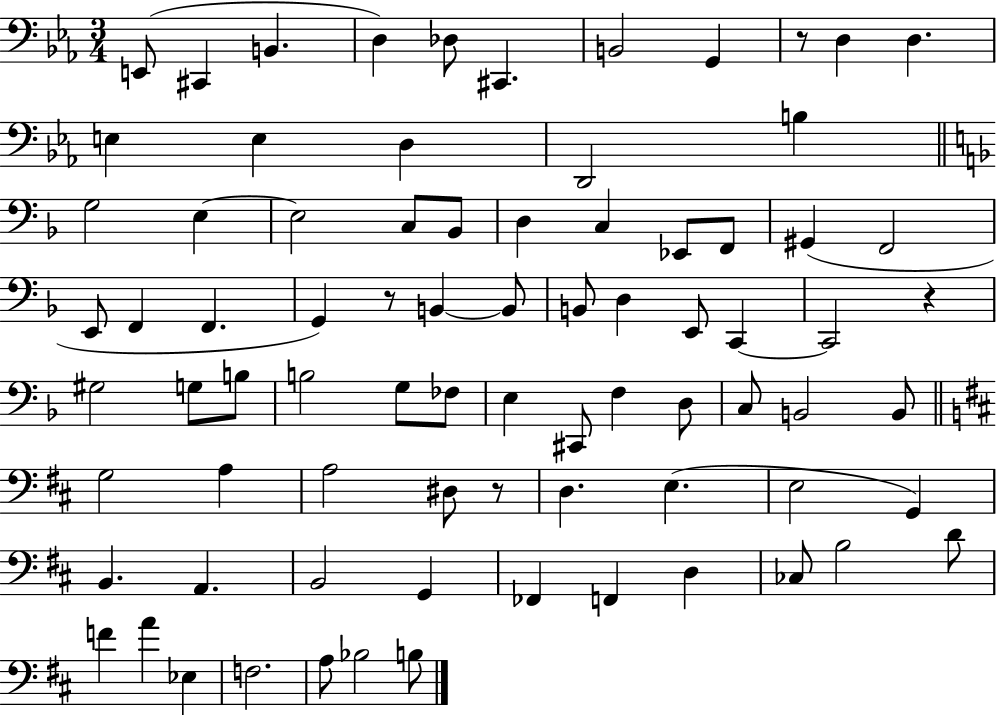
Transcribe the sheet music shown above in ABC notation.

X:1
T:
M:3/4
L:1/8
K:Eb clef=bass
(=E,, ^C,,2 =B,,3 | D,2) _D, ^C,,3 | =B,,4 G,,2 | z D,2 D,3 |
=E,2 =E,2 D,2 | D,,4 =B,2 ||
K:Dm clef=bass
G,4 E,2- | E,4 C, B,, | D,2 C,2 _E,, F,, | (^G,,2 F,,4 |
E,, F,,2 F,,3 | G,,2) z =B,,2- =B,, | =B,, D,2 E,, C,,2- | C,,4 z2 |
^G,4 =G, =B, | =B,4 G, _F, | E,2 ^C,, F,2 D, | C, =B,,4 =B,, ||
K:Bm clef=bass
G,4 A,2 | A,4 ^D, z | D,3 (E,3 | E,4 G,,2) |
B,,3 A,,3 | B,,4 G,,2 | _F,,2 =F,,2 D,2 | _C, B,4 D |
=F2 A2 _E,2 | =F,6 | A, _B,4 =B, |]